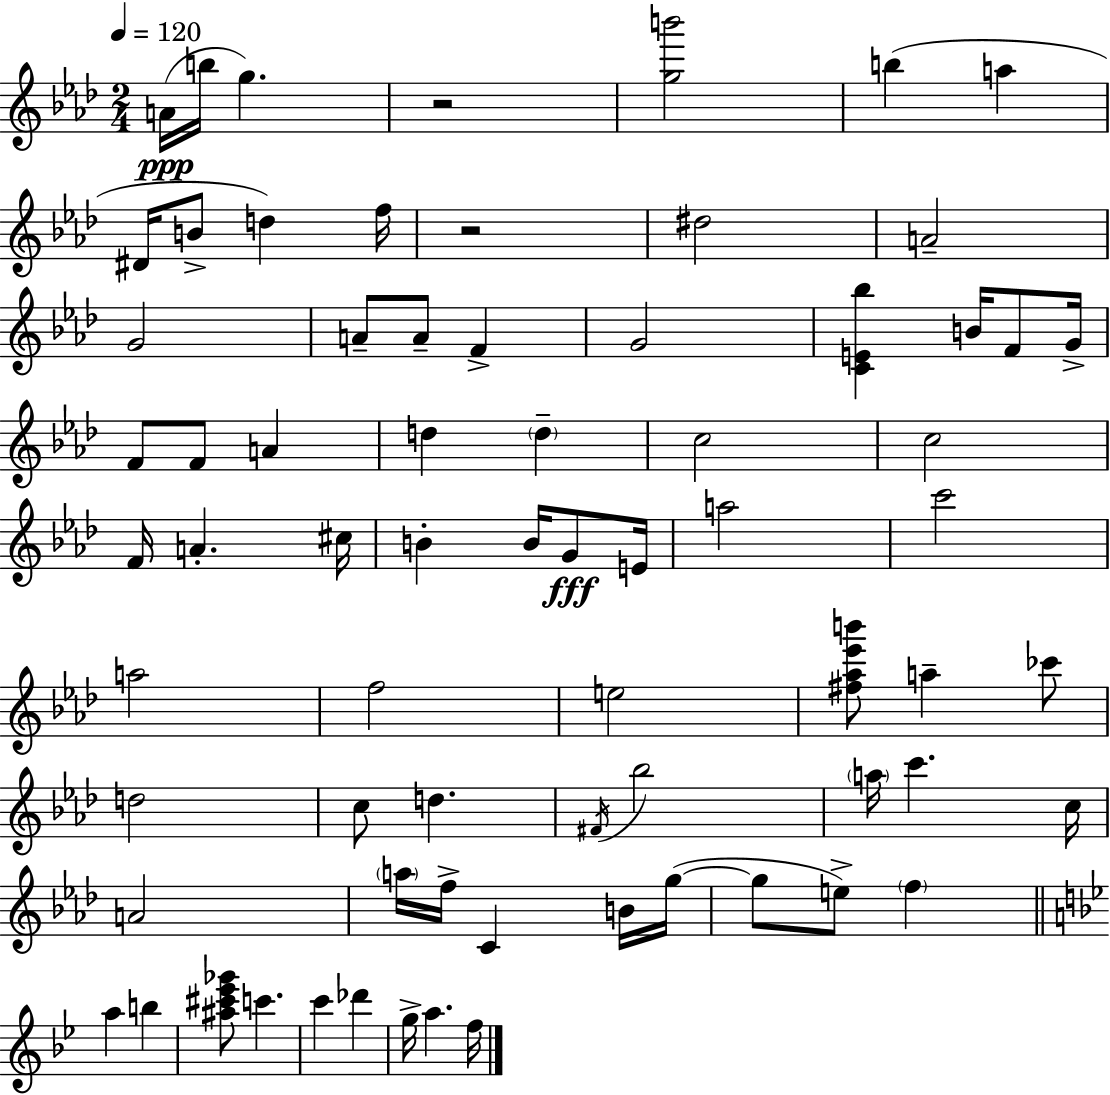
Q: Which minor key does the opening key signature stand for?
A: F minor